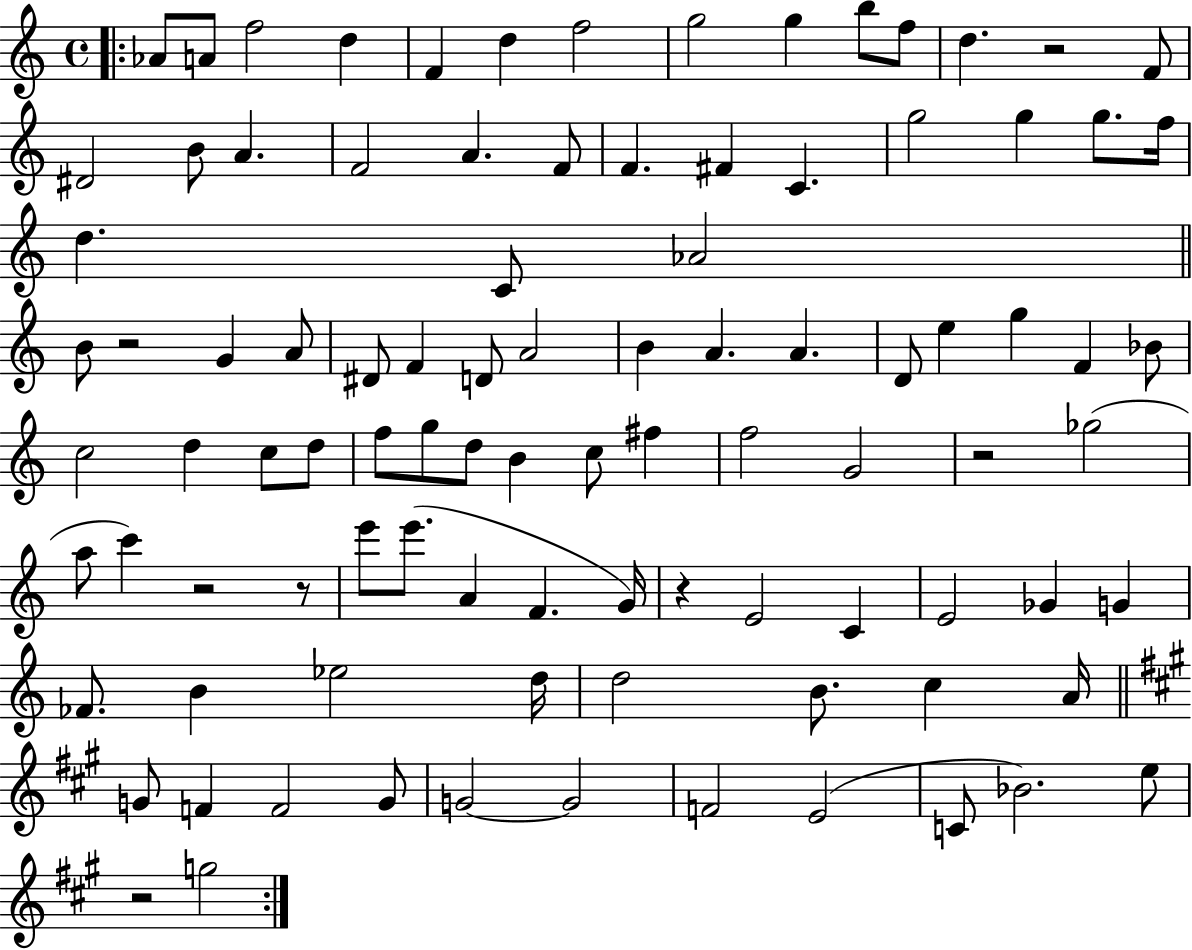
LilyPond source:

{
  \clef treble
  \time 4/4
  \defaultTimeSignature
  \key c \major
  \repeat volta 2 { \bar ".|:" aes'8 a'8 f''2 d''4 | f'4 d''4 f''2 | g''2 g''4 b''8 f''8 | d''4. r2 f'8 | \break dis'2 b'8 a'4. | f'2 a'4. f'8 | f'4. fis'4 c'4. | g''2 g''4 g''8. f''16 | \break d''4. c'8 aes'2 | \bar "||" \break \key c \major b'8 r2 g'4 a'8 | dis'8 f'4 d'8 a'2 | b'4 a'4. a'4. | d'8 e''4 g''4 f'4 bes'8 | \break c''2 d''4 c''8 d''8 | f''8 g''8 d''8 b'4 c''8 fis''4 | f''2 g'2 | r2 ges''2( | \break a''8 c'''4) r2 r8 | e'''8 e'''8.( a'4 f'4. g'16) | r4 e'2 c'4 | e'2 ges'4 g'4 | \break fes'8. b'4 ees''2 d''16 | d''2 b'8. c''4 a'16 | \bar "||" \break \key a \major g'8 f'4 f'2 g'8 | g'2~ g'2 | f'2 e'2( | c'8 bes'2.) e''8 | \break r2 g''2 | }
}